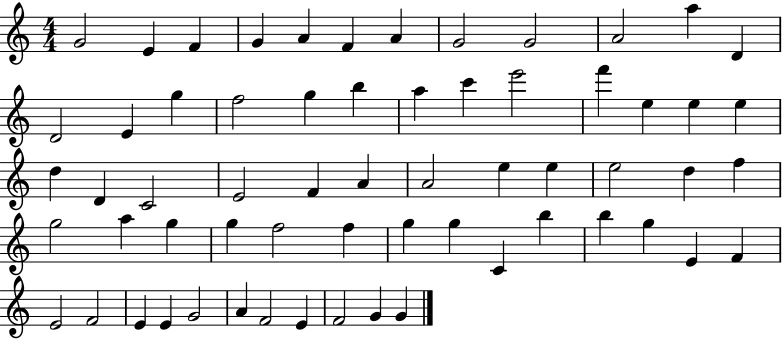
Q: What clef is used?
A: treble